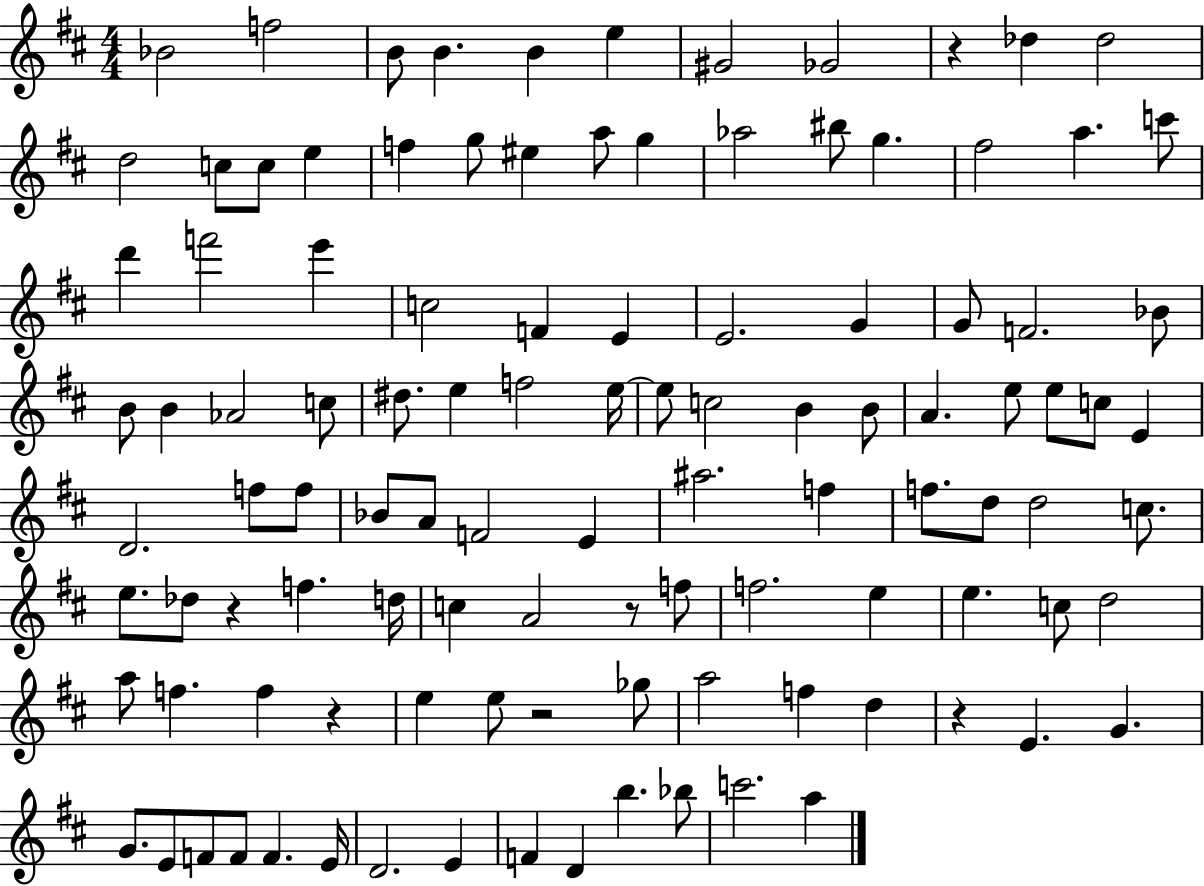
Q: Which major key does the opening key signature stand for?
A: D major